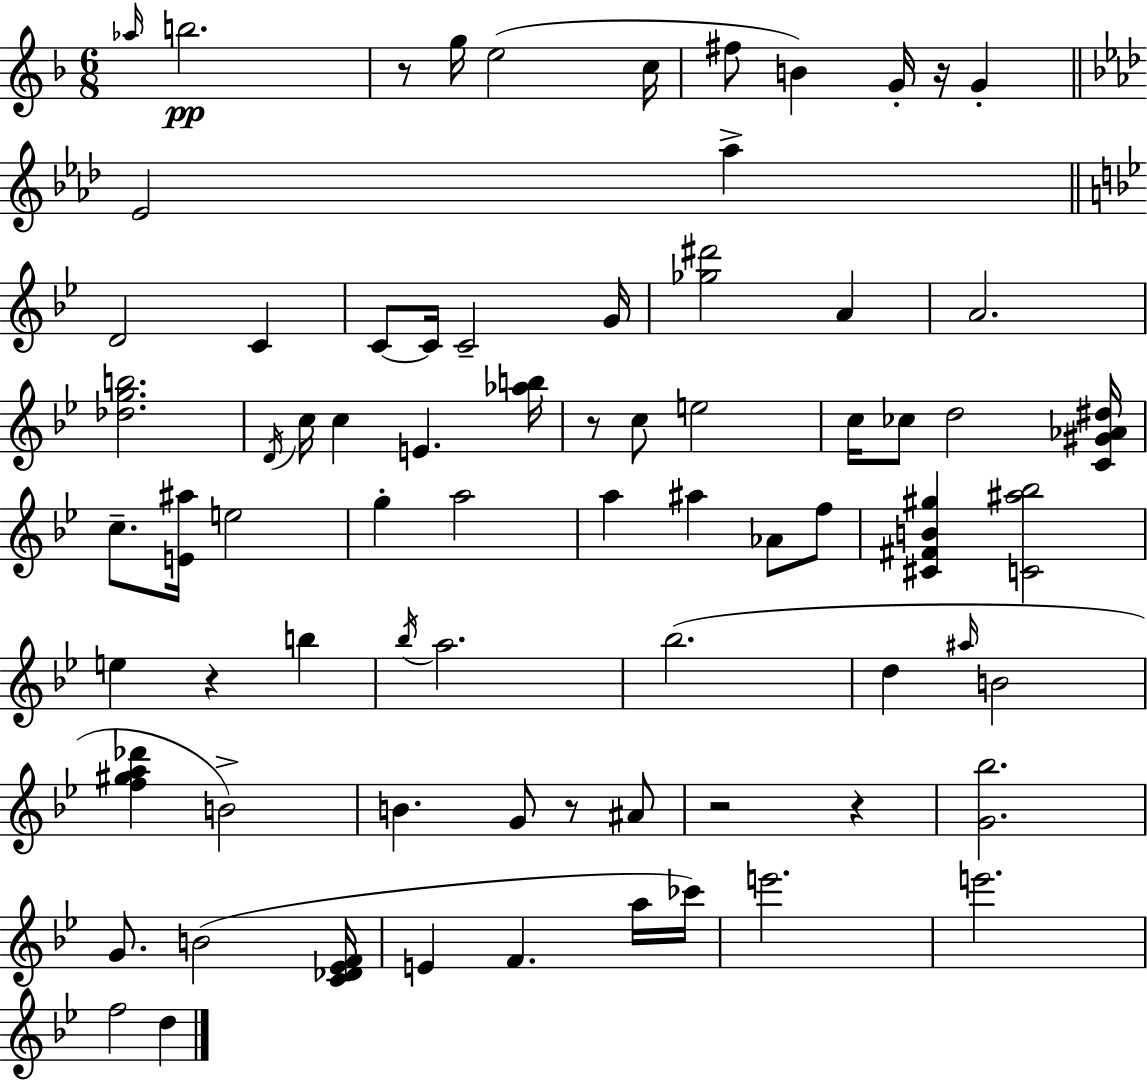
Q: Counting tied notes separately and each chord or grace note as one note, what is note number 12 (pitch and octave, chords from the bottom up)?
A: D4